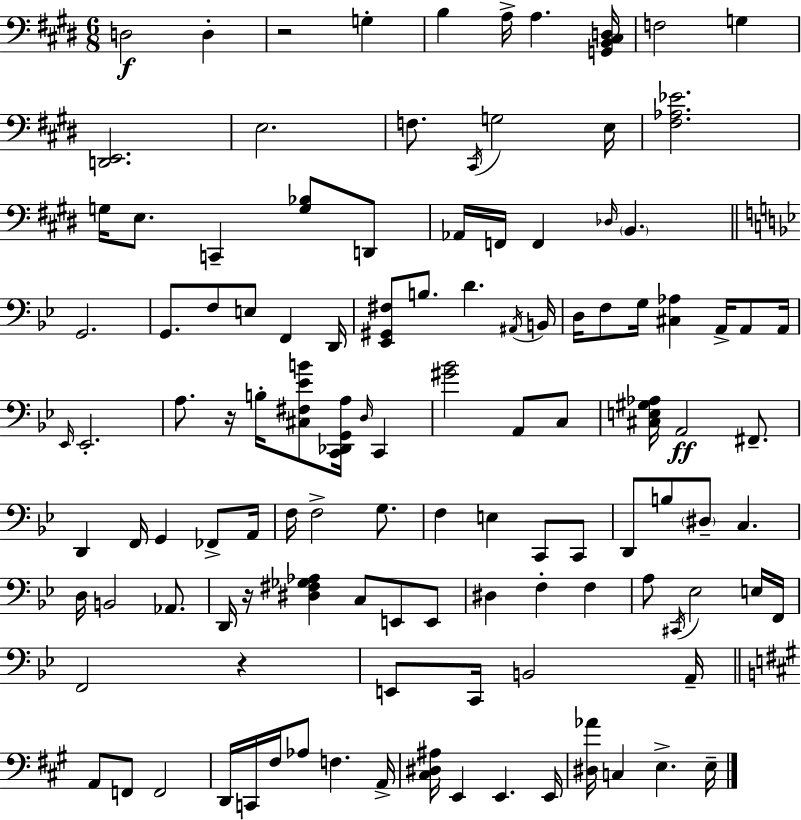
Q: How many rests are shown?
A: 4